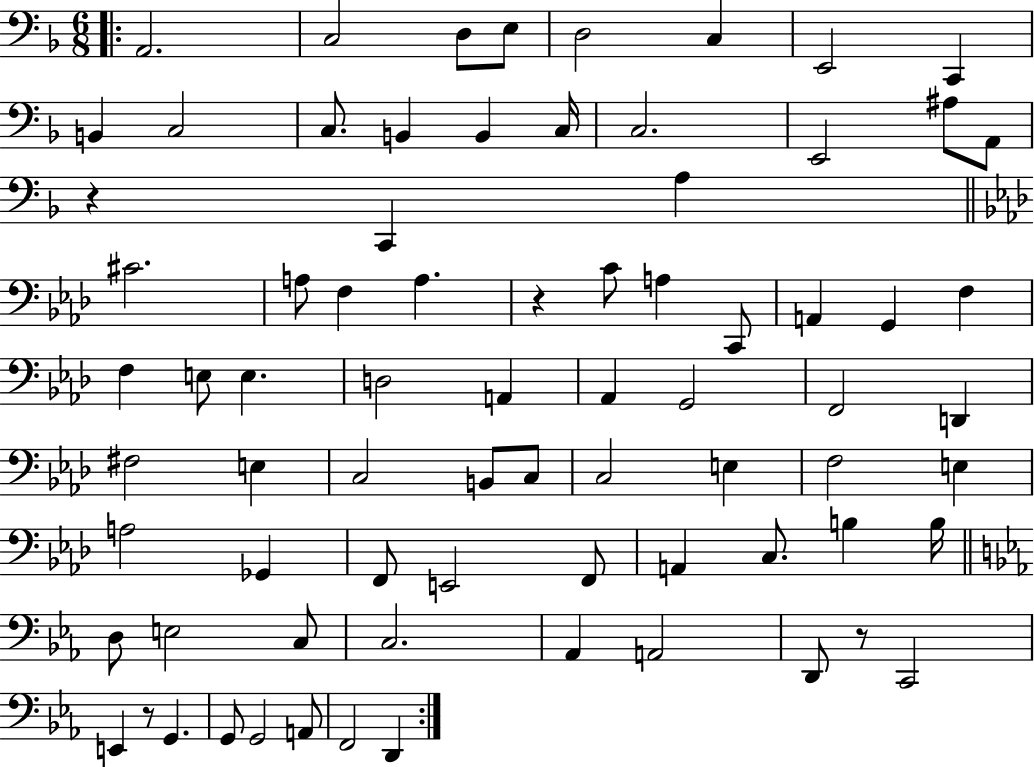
X:1
T:
M:6/8
L:1/8
K:F clef=bass
|: A,,6 | C,4 D, E, | D,4 C,2 | E,,4 C,,2 |
=B,,2 C,4 | C,3/2 =B,,2 =B,,2 C,/2 | C,6 | E,,4 ^A, =A,, |
z2 C,,2 A,2 ||
K:Ab clef=bass
^C6 | =A, F,2 =A,3 | z2 C =A,2 C,, | =A,,2 G,,2 F,2 |
F,2 =E, =E,3 | =D,4 =A,,2 | A,,2 G,,4 | F,,4 =D,,2 |
^F,4 =E,2 | C,4 =B,, C, | C,4 =E,2 | F,4 =E,2 |
=A,4 _G,,2 | F,, =E,,4 F,, | =A,,2 C,3/2 =B,2 =B,/2 ||
K:Eb clef=bass
D, =E,4 C, | C,6 | A,,2 =A,,4 | D,, z C,,4 |
=E,,2 z G,,3 | G,, G,,4 =A,, | F,,4 D,,2 :|